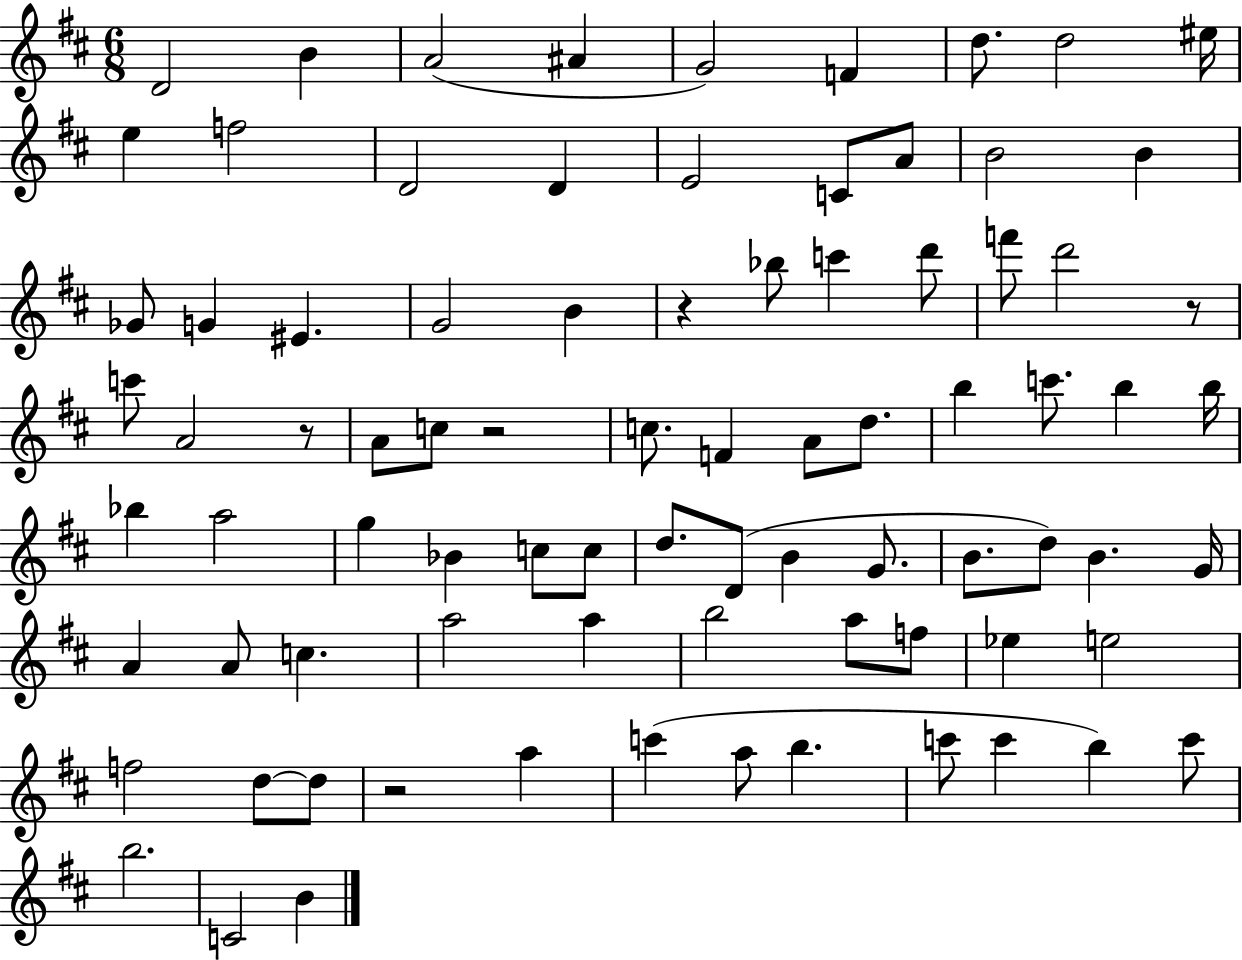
D4/h B4/q A4/h A#4/q G4/h F4/q D5/e. D5/h E#5/s E5/q F5/h D4/h D4/q E4/h C4/e A4/e B4/h B4/q Gb4/e G4/q E#4/q. G4/h B4/q R/q Bb5/e C6/q D6/e F6/e D6/h R/e C6/e A4/h R/e A4/e C5/e R/h C5/e. F4/q A4/e D5/e. B5/q C6/e. B5/q B5/s Bb5/q A5/h G5/q Bb4/q C5/e C5/e D5/e. D4/e B4/q G4/e. B4/e. D5/e B4/q. G4/s A4/q A4/e C5/q. A5/h A5/q B5/h A5/e F5/e Eb5/q E5/h F5/h D5/e D5/e R/h A5/q C6/q A5/e B5/q. C6/e C6/q B5/q C6/e B5/h. C4/h B4/q